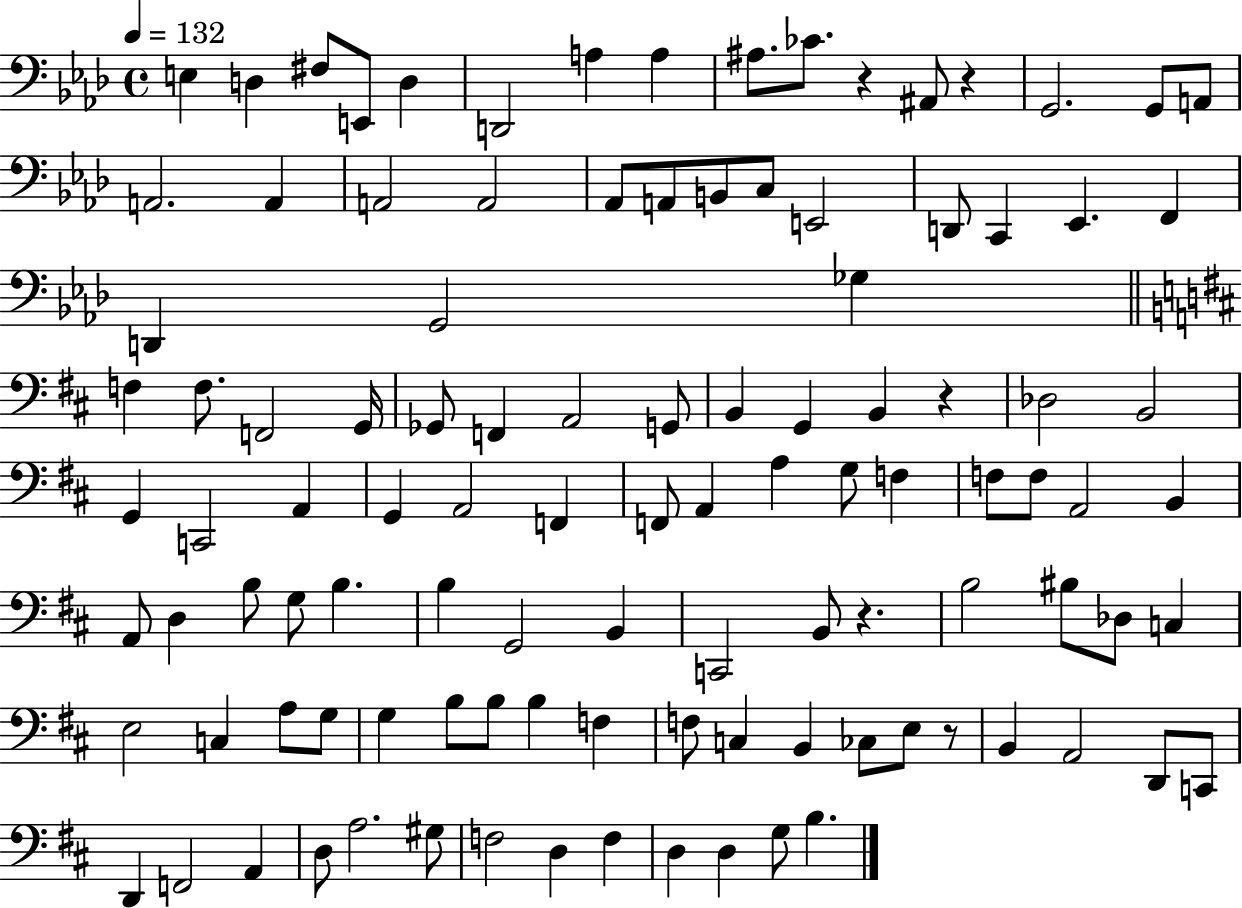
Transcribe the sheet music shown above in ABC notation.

X:1
T:
M:C
L:1/8
Q:1/4=132
K:Ab clef=bass
=E,2 =D,2 ^F, =E,, =D,2 | =D,,4 =A,2 =A,2 | ^A,3/2 _C3/2 z2 ^A,, z2 | G,,6 G,, =A,, |
=A,,6 =A,,2 | =A,,4 =A,,4 | A,, =A,, =B,, C, =E,,4 | =D,, C,,2 E,,3 F,,2 |
=D,,2 G,,4 _G,2 ||
K:D clef=bass
=F,2 =F,3/2 =F,,4 G,,/2 | _G,, =F,,2 A,,4 =G,, | B,,2 G,,2 B,,2 z2 | _D,4 B,,4 |
G,,2 =C,,4 A,,2 | G,,2 A,,4 =F,,2 | =F,, A,,2 A,2 G, =F,2 | =F, =F, A,,4 B,,2 |
A,, D,2 B, G, B,3 | B,2 G,,4 B,,2 | =C,,4 B,, z3 | B,4 ^B, _D, =C,2 |
E,4 =C,2 A, G, | G,2 B, B, B,2 =F,2 | =F, =C,2 B,,2 _C, E, z | B,,2 A,,4 D,, =C,, |
D,,2 =F,,4 A,,2 | D, A,6 ^G, | =F,4 D,2 =F,2 | D,2 D,2 G, B,3 |]